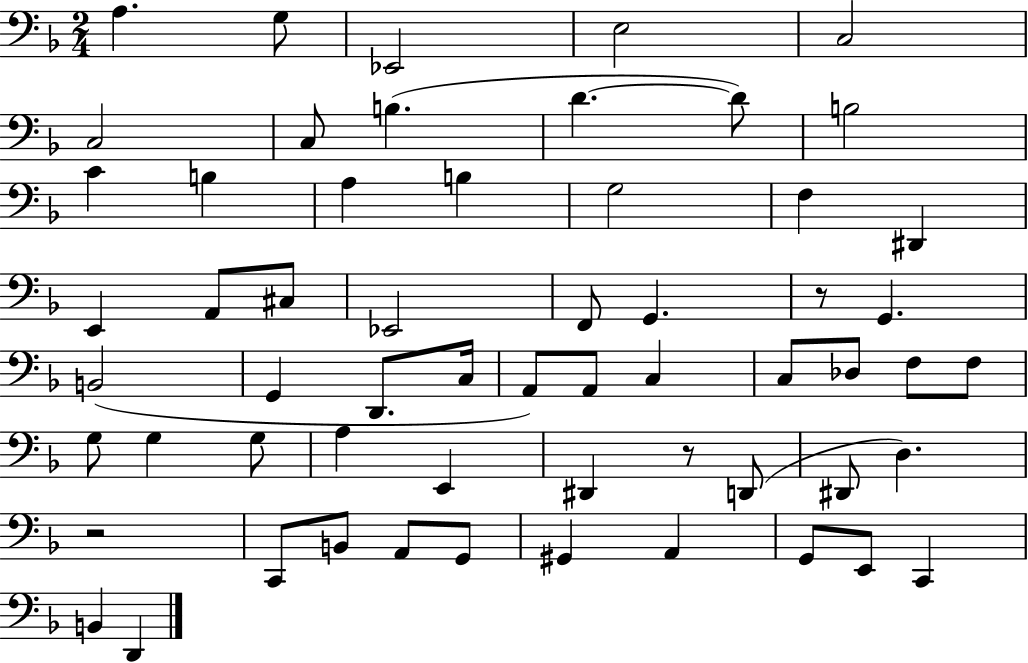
A3/q. G3/e Eb2/h E3/h C3/h C3/h C3/e B3/q. D4/q. D4/e B3/h C4/q B3/q A3/q B3/q G3/h F3/q D#2/q E2/q A2/e C#3/e Eb2/h F2/e G2/q. R/e G2/q. B2/h G2/q D2/e. C3/s A2/e A2/e C3/q C3/e Db3/e F3/e F3/e G3/e G3/q G3/e A3/q E2/q D#2/q R/e D2/e D#2/e D3/q. R/h C2/e B2/e A2/e G2/e G#2/q A2/q G2/e E2/e C2/q B2/q D2/q